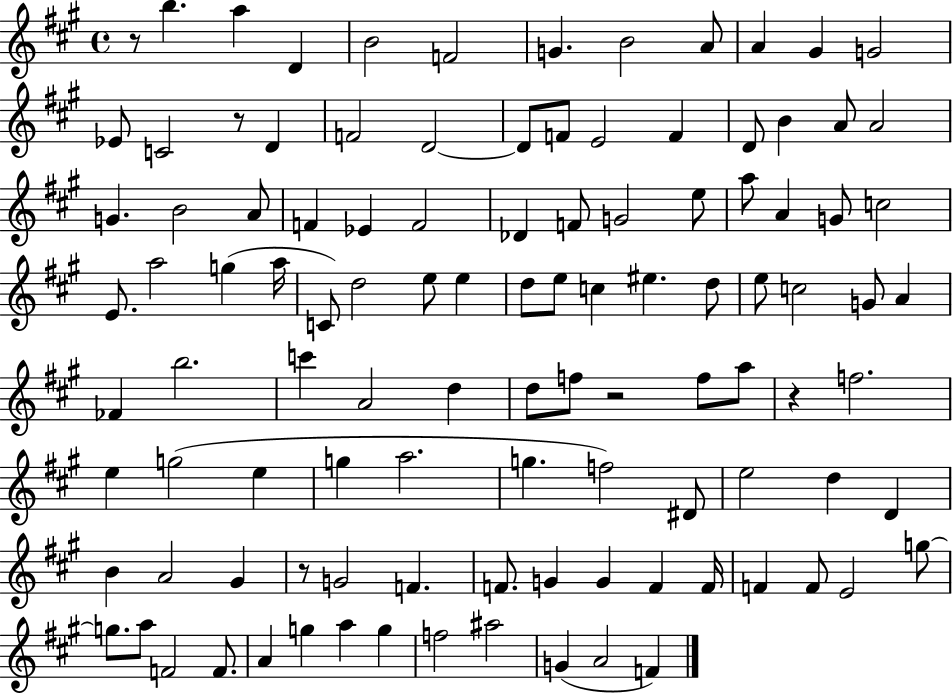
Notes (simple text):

R/e B5/q. A5/q D4/q B4/h F4/h G4/q. B4/h A4/e A4/q G#4/q G4/h Eb4/e C4/h R/e D4/q F4/h D4/h D4/e F4/e E4/h F4/q D4/e B4/q A4/e A4/h G4/q. B4/h A4/e F4/q Eb4/q F4/h Db4/q F4/e G4/h E5/e A5/e A4/q G4/e C5/h E4/e. A5/h G5/q A5/s C4/e D5/h E5/e E5/q D5/e E5/e C5/q E#5/q. D5/e E5/e C5/h G4/e A4/q Fb4/q B5/h. C6/q A4/h D5/q D5/e F5/e R/h F5/e A5/e R/q F5/h. E5/q G5/h E5/q G5/q A5/h. G5/q. F5/h D#4/e E5/h D5/q D4/q B4/q A4/h G#4/q R/e G4/h F4/q. F4/e. G4/q G4/q F4/q F4/s F4/q F4/e E4/h G5/e G5/e. A5/e F4/h F4/e. A4/q G5/q A5/q G5/q F5/h A#5/h G4/q A4/h F4/q